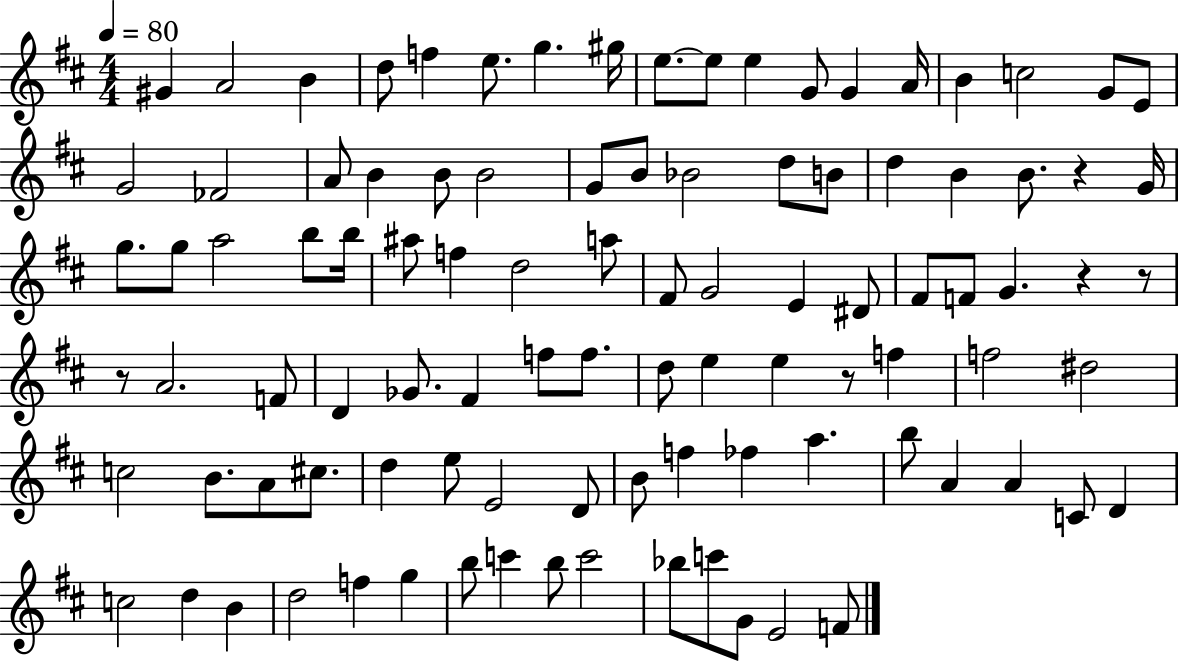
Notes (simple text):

G#4/q A4/h B4/q D5/e F5/q E5/e. G5/q. G#5/s E5/e. E5/e E5/q G4/e G4/q A4/s B4/q C5/h G4/e E4/e G4/h Fb4/h A4/e B4/q B4/e B4/h G4/e B4/e Bb4/h D5/e B4/e D5/q B4/q B4/e. R/q G4/s G5/e. G5/e A5/h B5/e B5/s A#5/e F5/q D5/h A5/e F#4/e G4/h E4/q D#4/e F#4/e F4/e G4/q. R/q R/e R/e A4/h. F4/e D4/q Gb4/e. F#4/q F5/e F5/e. D5/e E5/q E5/q R/e F5/q F5/h D#5/h C5/h B4/e. A4/e C#5/e. D5/q E5/e E4/h D4/e B4/e F5/q Fb5/q A5/q. B5/e A4/q A4/q C4/e D4/q C5/h D5/q B4/q D5/h F5/q G5/q B5/e C6/q B5/e C6/h Bb5/e C6/e G4/e E4/h F4/e